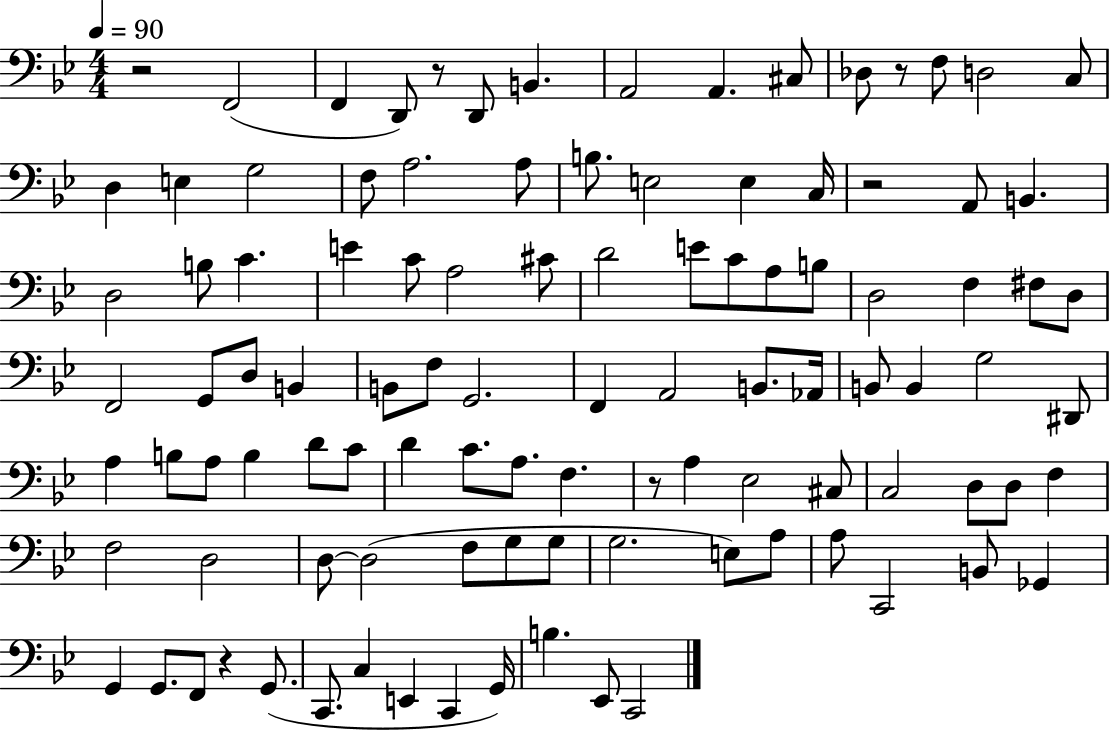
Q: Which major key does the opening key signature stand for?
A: Bb major